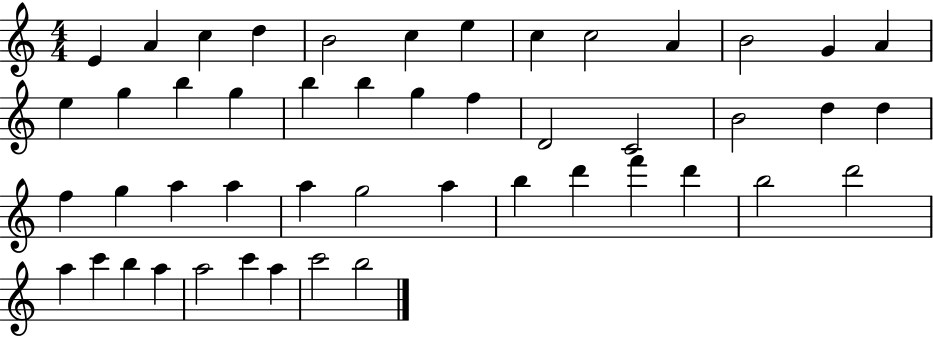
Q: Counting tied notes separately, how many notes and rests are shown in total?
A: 48